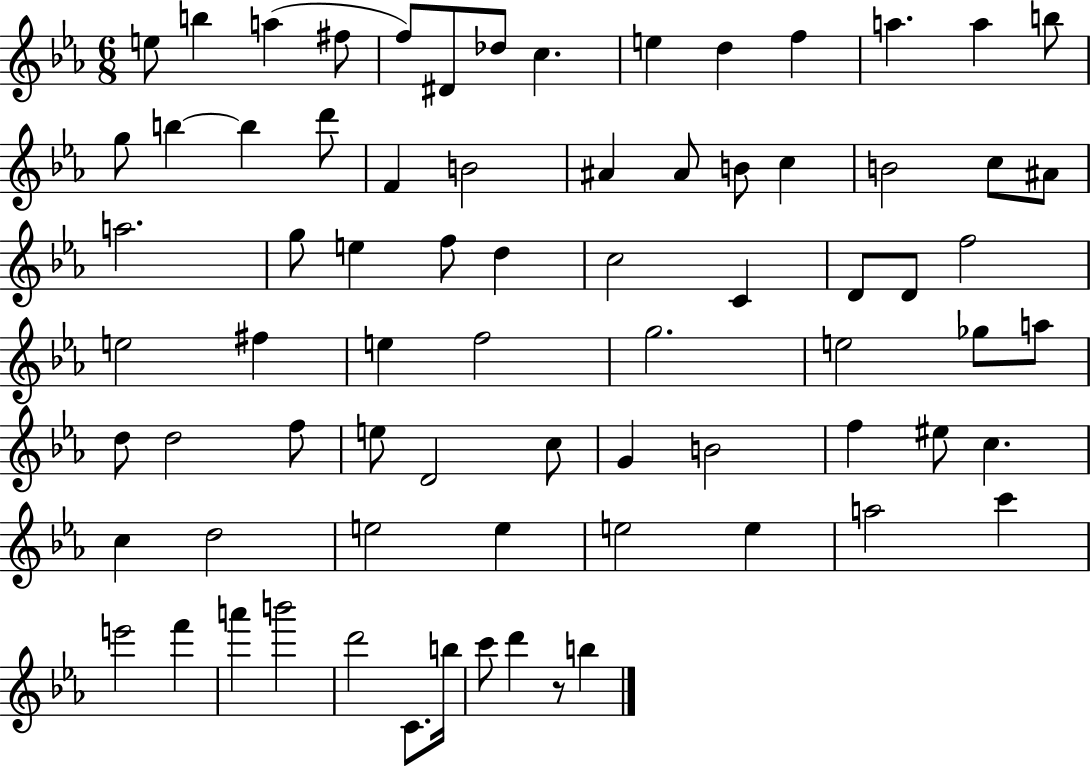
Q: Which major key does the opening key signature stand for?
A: Eb major